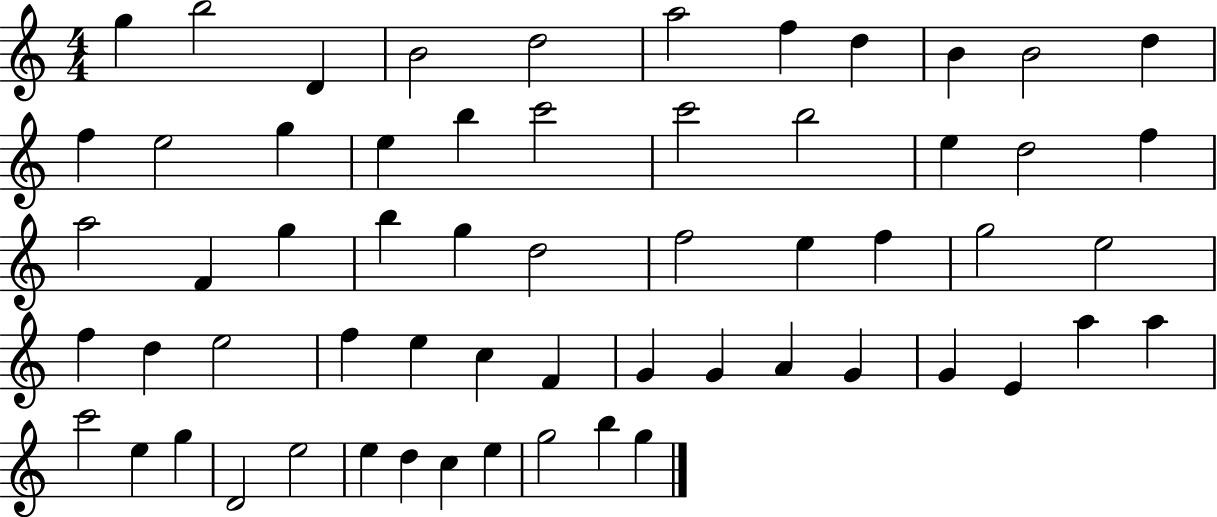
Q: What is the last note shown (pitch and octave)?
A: G5